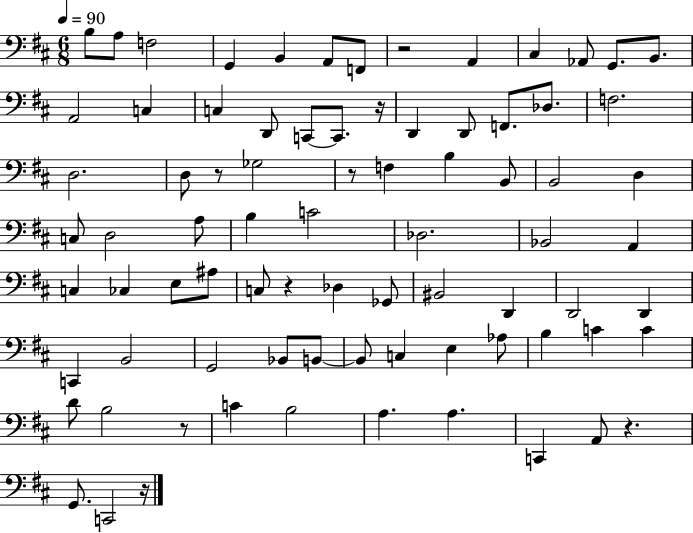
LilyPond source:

{
  \clef bass
  \numericTimeSignature
  \time 6/8
  \key d \major
  \tempo 4 = 90
  b8 a8 f2 | g,4 b,4 a,8 f,8 | r2 a,4 | cis4 aes,8 g,8. b,8. | \break a,2 c4 | c4 d,8 c,8~ c,8. r16 | d,4 d,8 f,8. des8. | f2. | \break d2. | d8 r8 ges2 | r8 f4 b4 b,8 | b,2 d4 | \break c8 d2 a8 | b4 c'2 | des2. | bes,2 a,4 | \break c4 ces4 e8 ais8 | c8 r4 des4 ges,8 | bis,2 d,4 | d,2 d,4 | \break c,4 b,2 | g,2 bes,8 b,8~ | b,8 c4 e4 aes8 | b4 c'4 c'4 | \break d'8 b2 r8 | c'4 b2 | a4. a4. | c,4 a,8 r4. | \break g,8. c,2 r16 | \bar "|."
}